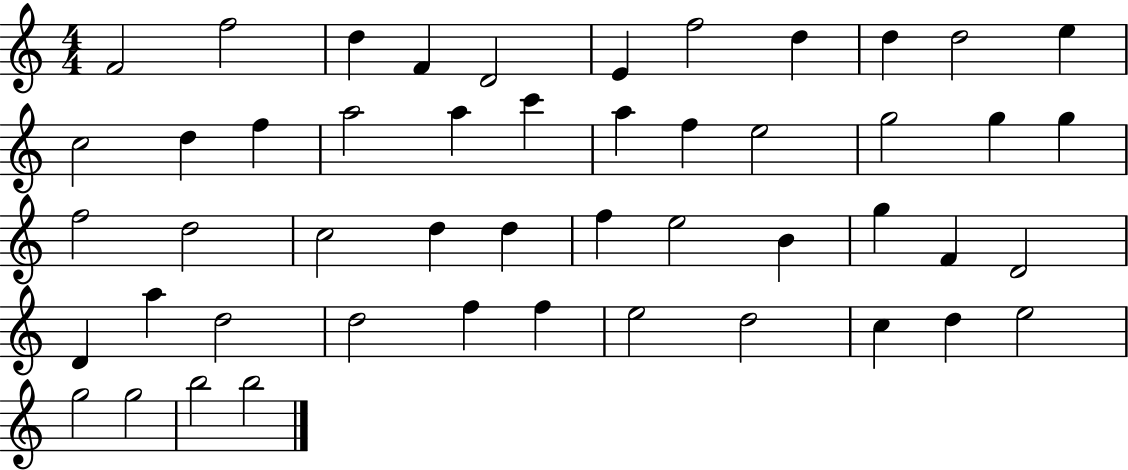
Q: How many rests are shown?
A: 0